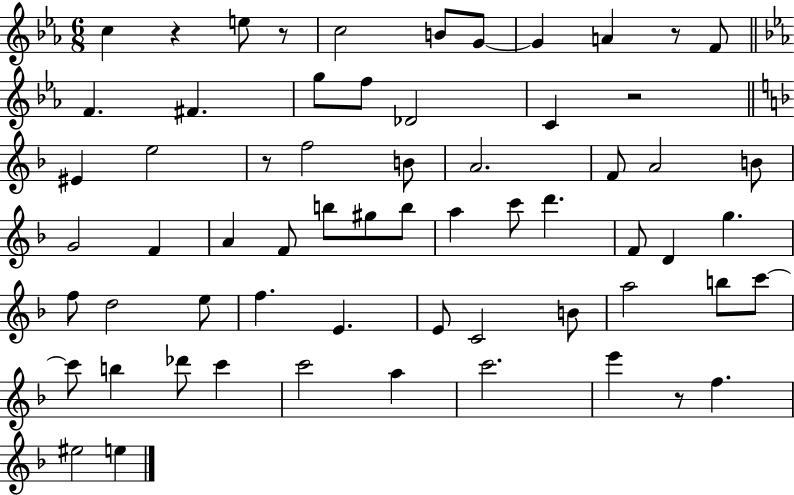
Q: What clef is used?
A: treble